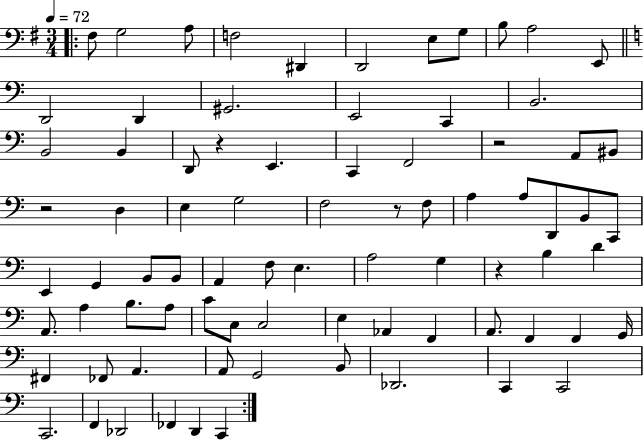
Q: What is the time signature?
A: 3/4